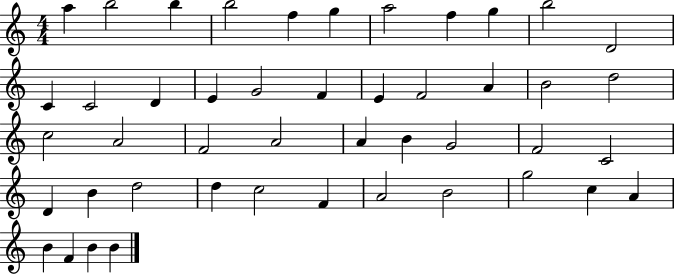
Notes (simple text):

A5/q B5/h B5/q B5/h F5/q G5/q A5/h F5/q G5/q B5/h D4/h C4/q C4/h D4/q E4/q G4/h F4/q E4/q F4/h A4/q B4/h D5/h C5/h A4/h F4/h A4/h A4/q B4/q G4/h F4/h C4/h D4/q B4/q D5/h D5/q C5/h F4/q A4/h B4/h G5/h C5/q A4/q B4/q F4/q B4/q B4/q